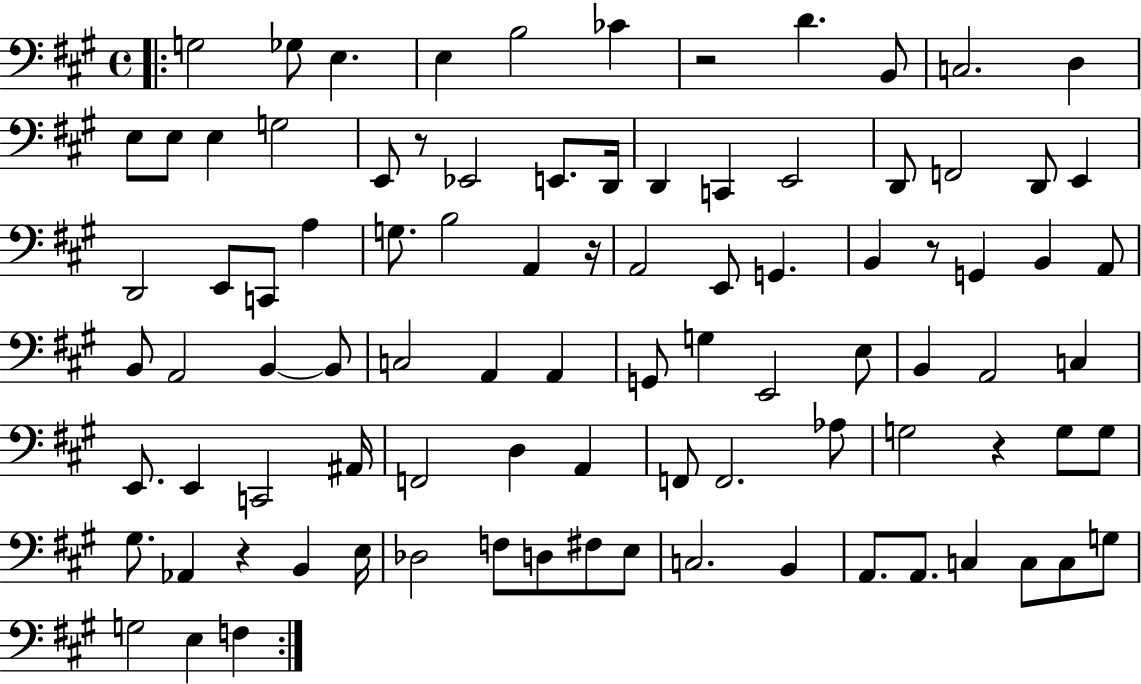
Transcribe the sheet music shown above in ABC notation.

X:1
T:
M:C
L:1/8
K:A clef=bass
|: =G,4 _G, E,3 | E,2 B,4 _C2 | z4 D3 B,, | =C,6 D,2 |
E, E, E,2 =G,4 | E,, z _E,,4 =E,,3/2 D,,/2 | D,,2 =C,,2 E,,4 | D,, =F,,4 D,, E,,2 |
D,,4 E,, =C,, A,2 | =G,3/2 B,4 A,,2 z/2 | A,,4 E,, =G,,3 | B,,2 z =G,,2 B,,2 A,, |
B,, A,,4 B,,2- B,, | =C,4 A,,2 A,,2 | =G,, =G,2 E,,4 E, | B,,2 A,,4 =C,2 |
E,,3/2 E,,2 =C,,4 ^A,,/2 | =F,,4 D,2 A,,2 | =F,, =F,,6 _A, | =G,4 z2 =G, =G, |
G,3/2 _A,,2 z2 B,,2 E,/2 | _D,4 =F, =D, ^F, E, | =C,6 B,,2 | A,,3/2 A,,3/2 =C,2 =C, =C, =G, |
=G,4 E,2 =F,2 :|